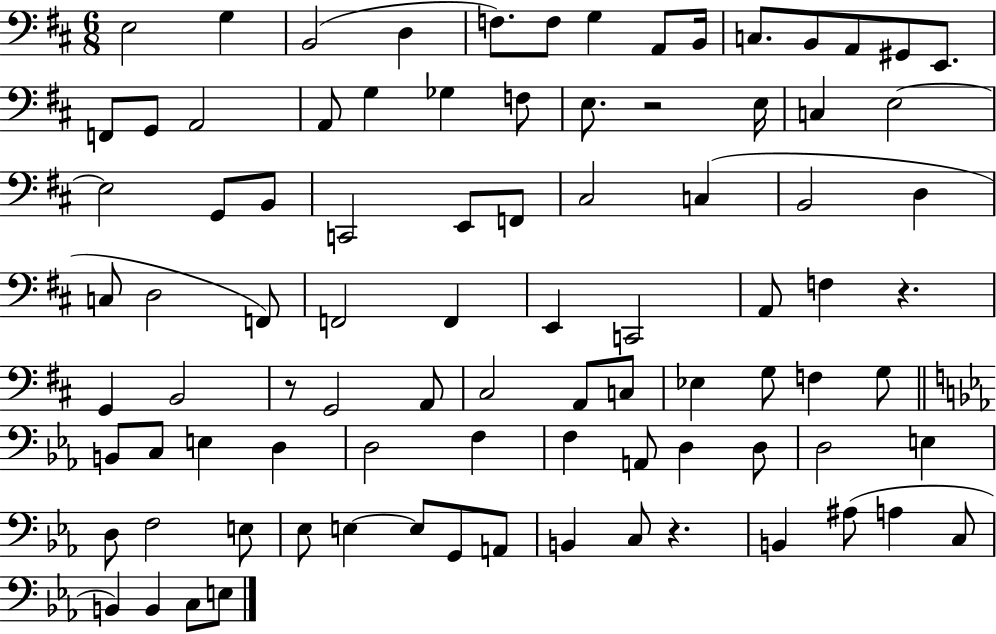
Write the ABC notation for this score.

X:1
T:
M:6/8
L:1/8
K:D clef=bass
E,4 G,2 | (B,,4 D,2 | =F,3/2) =F, G,2 A,, B,,/2 | =C,3/2 B,, A,, ^G,, E,,3/2 |
=F,, G,, A,,4 | A,, G,2 _G,2 =F, | E,3/2 z4 E,/2 | =C,2 E,4- |
E,4 G,, B,, | =C,,4 E,, =F,, | C,4 (=C,2 | B,,4 D,2 |
=C, D,4 =F,,) | =F,,4 =F,,2 | E,,2 =C,,4 | A,, =F,2 z3 |
G,,2 B,,4 | z G,,4 A,, | C,4 A,, =C, | _E,2 G, =F,2 G, ||
K:Eb clef=bass
=B,, C, =E,2 D,2 | D,4 F,2 | F,2 =A,, D,2 D, | D,4 =E,2 |
D, F,4 =E, | E, =E,2- =E, G,, =A,, | =B,,2 C, z3 | =B,,2 (^A, =A,2 C, |
=B,,2) =B,,2 C, =E, |]